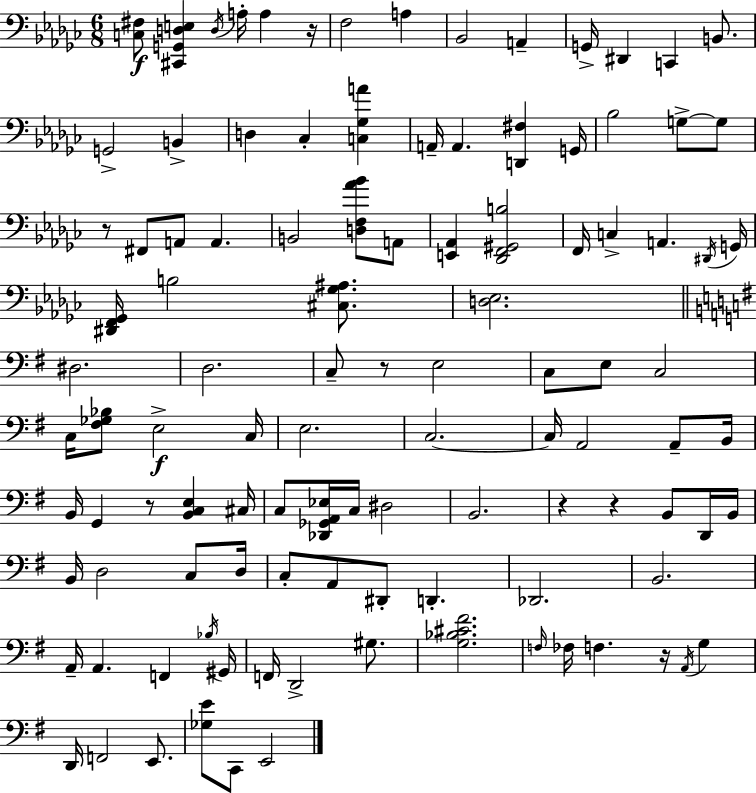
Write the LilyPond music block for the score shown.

{
  \clef bass
  \numericTimeSignature
  \time 6/8
  \key ees \minor
  <c fis>8\f <cis, g, d e>4 \acciaccatura { d16 } a16-. a4 r16 | f2 a4 | bes,2 a,4-- | g,16-> dis,4 c,4 b,8. | \break g,2-> b,4-> | d4 ces4-. <c ges a'>4 | a,16-- a,4. <d, fis>4 g,16 | bes2 g8->~ g8 | \break r8 fis,8 a,8 a,4. | b,2 <d f aes' bes'>8 a,8 | <e, aes,>4 <des, f, gis, b>2 | f,16 c4-> a,4. \acciaccatura { dis,16 } g,16 | \break <dis, f, ges,>16 b2 <cis ges ais>8. | <d ees>2. | \bar "||" \break \key e \minor dis2. | d2. | c8-- r8 e2 | c8 e8 c2 | \break c16 <fis ges bes>8 e2->\f c16 | e2. | c2.~ | c16 a,2 a,8-- b,16 | \break b,16 g,4 r8 <b, c e>4 cis16 | c8 <des, ges, a, ees>16 c16 dis2 | b,2. | r4 r4 b,8 d,16 b,16 | \break b,16 d2 c8 d16 | c8-. a,8 dis,8-. d,4.-. | des,2. | b,2. | \break a,16-- a,4. f,4 \acciaccatura { bes16 } gis,16 | f,16 d,2-> gis8. | <g bes cis' fis'>2. | \grace { f16 } fes16 f4. r16 \acciaccatura { a,16 } g4 | \break d,16 f,2 e,8. | <ges e'>8 c,8 e,2 | \bar "|."
}